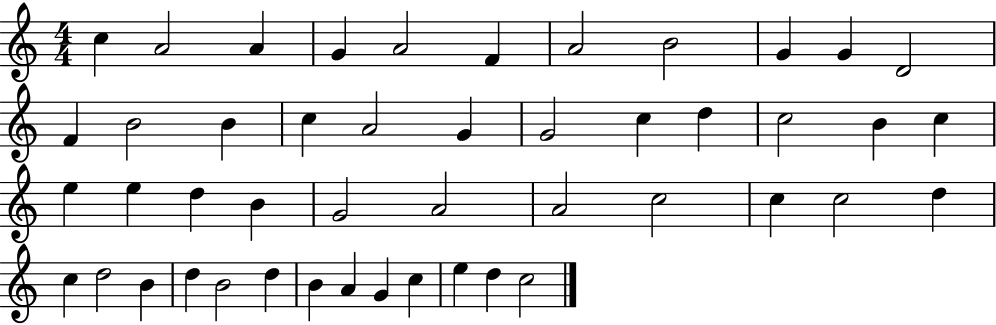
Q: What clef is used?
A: treble